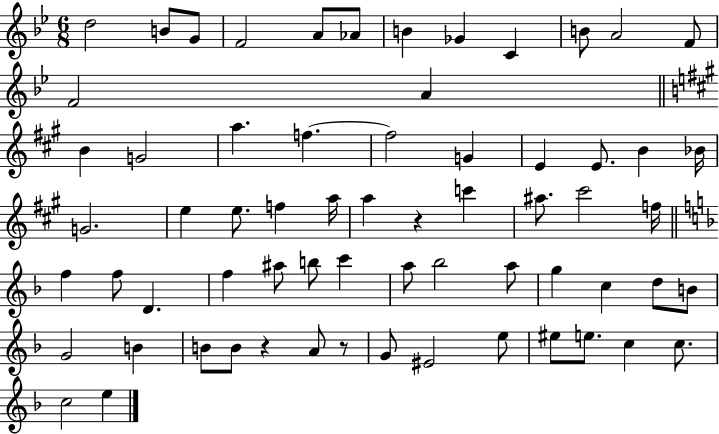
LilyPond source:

{
  \clef treble
  \numericTimeSignature
  \time 6/8
  \key bes \major
  d''2 b'8 g'8 | f'2 a'8 aes'8 | b'4 ges'4 c'4 | b'8 a'2 f'8 | \break f'2 a'4 | \bar "||" \break \key a \major b'4 g'2 | a''4. f''4.~ | f''2 g'4 | e'4 e'8. b'4 bes'16 | \break g'2. | e''4 e''8. f''4 a''16 | a''4 r4 c'''4 | ais''8. cis'''2 f''16 | \break \bar "||" \break \key f \major f''4 f''8 d'4. | f''4 ais''8 b''8 c'''4 | a''8 bes''2 a''8 | g''4 c''4 d''8 b'8 | \break g'2 b'4 | b'8 b'8 r4 a'8 r8 | g'8 eis'2 e''8 | eis''8 e''8. c''4 c''8. | \break c''2 e''4 | \bar "|."
}